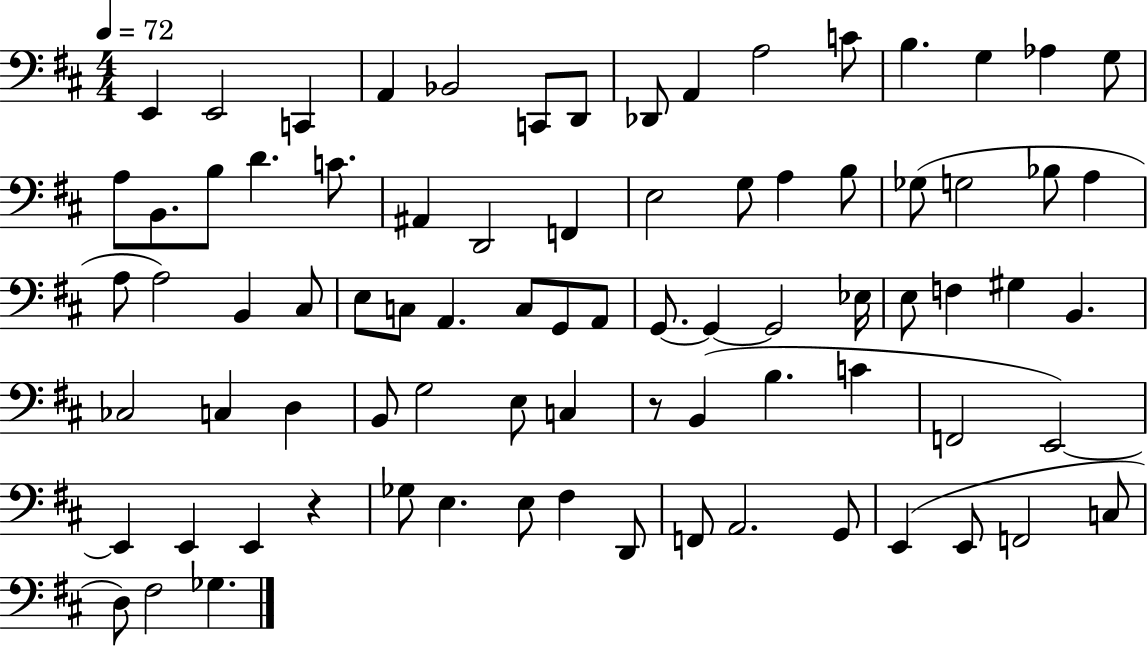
E2/q E2/h C2/q A2/q Bb2/h C2/e D2/e Db2/e A2/q A3/h C4/e B3/q. G3/q Ab3/q G3/e A3/e B2/e. B3/e D4/q. C4/e. A#2/q D2/h F2/q E3/h G3/e A3/q B3/e Gb3/e G3/h Bb3/e A3/q A3/e A3/h B2/q C#3/e E3/e C3/e A2/q. C3/e G2/e A2/e G2/e. G2/q G2/h Eb3/s E3/e F3/q G#3/q B2/q. Cb3/h C3/q D3/q B2/e G3/h E3/e C3/q R/e B2/q B3/q. C4/q F2/h E2/h E2/q E2/q E2/q R/q Gb3/e E3/q. E3/e F#3/q D2/e F2/e A2/h. G2/e E2/q E2/e F2/h C3/e D3/e F#3/h Gb3/q.